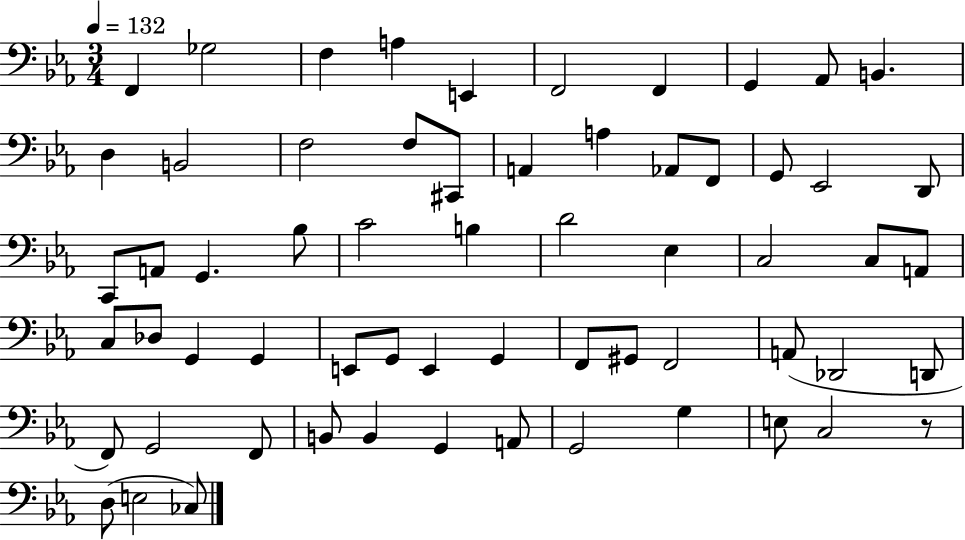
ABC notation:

X:1
T:
M:3/4
L:1/8
Q:1/4=132
K:Eb clef=bass
F,,2 _G,4 | F,2 =A,2 =E,,2 | F,,4 F,,2 | G,,2 A,, =B,,3 |
D,2 =B,,4 | F,4 F, ^C,, | =A,,2 =A,2 _A,, F,, | G,, E,,4 D,, |
C,, =A,, G,,3 B, | C4 =B,2 | D4 E,2 | C,4 C, =A,, |
C, _D, G,,2 G,,2 | =E,, G,, =E,,2 G,,2 | F,, ^G,, F,,4 | (=A,, _D,,4 =D,, |
F,,) G,,4 F,, | =B,, =B,,2 G,,2 =A,, | G,,4 G,2 | =E, C,4 z |
(D, =E,4 _C,) |]